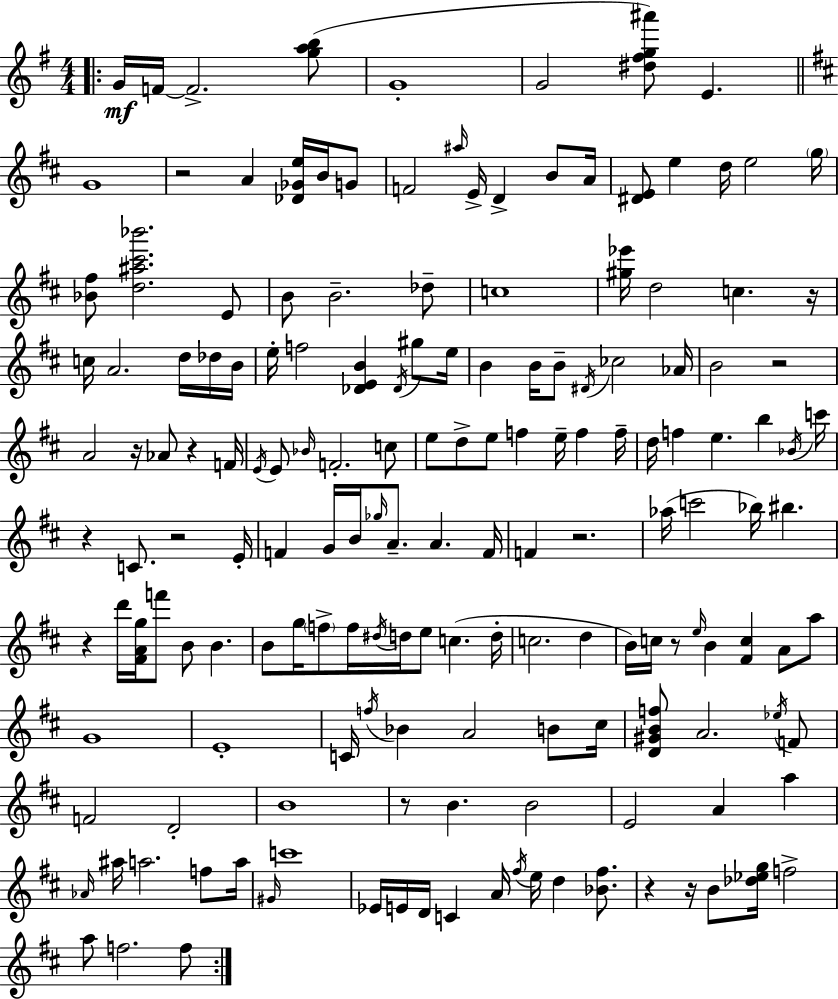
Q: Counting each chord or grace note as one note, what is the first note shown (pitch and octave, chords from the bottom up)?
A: G4